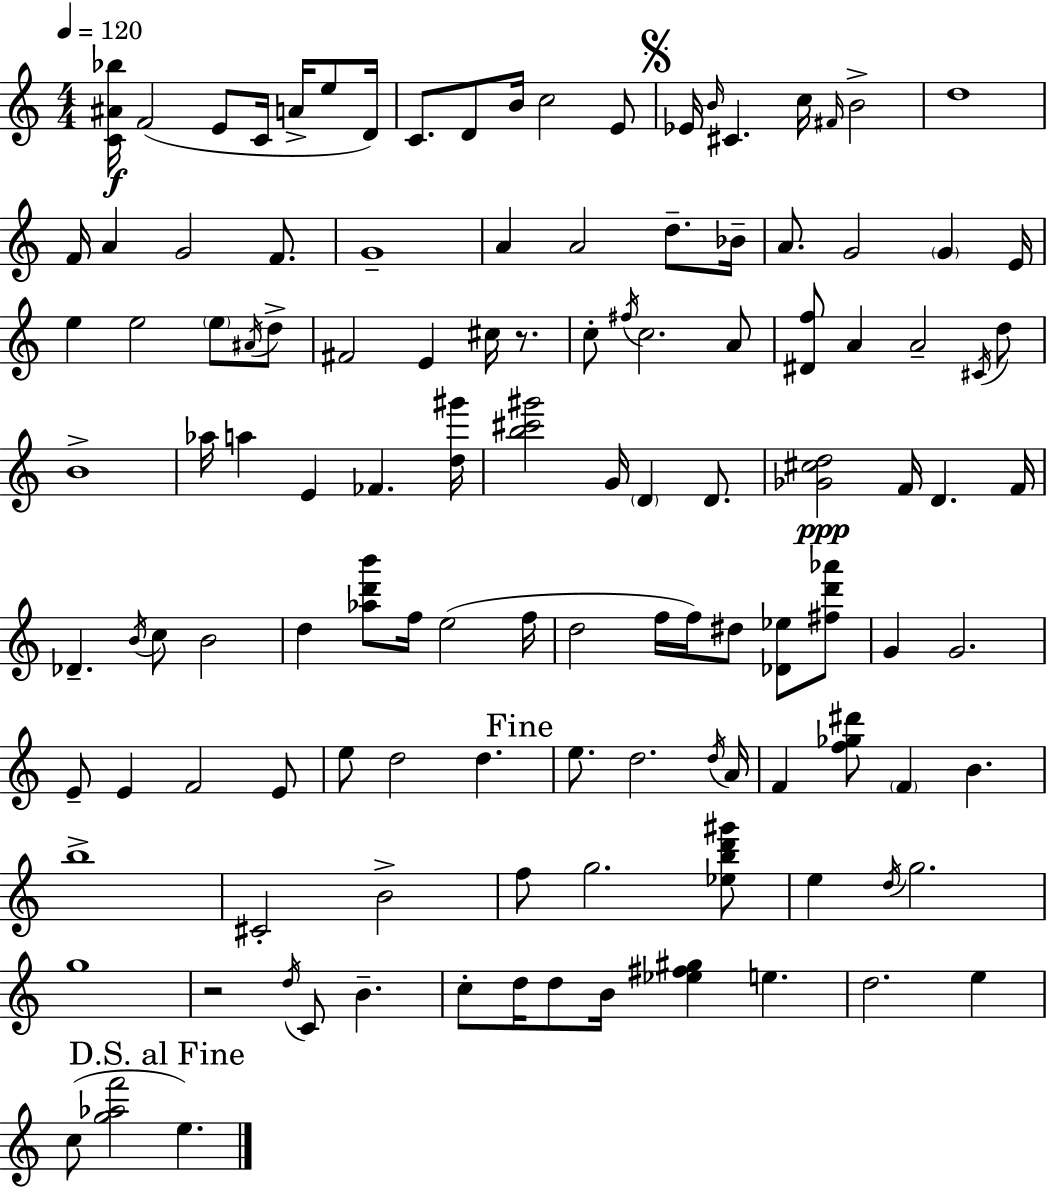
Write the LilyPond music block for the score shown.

{
  \clef treble
  \numericTimeSignature
  \time 4/4
  \key c \major
  \tempo 4 = 120
  <c' ais' bes''>16\f f'2( e'8 c'16 a'16-> e''8 d'16) | c'8. d'8 b'16 c''2 e'8 | \mark \markup { \musicglyph "scripts.segno" } ees'16 \grace { b'16 } cis'4. c''16 \grace { fis'16 } b'2-> | d''1 | \break f'16 a'4 g'2 f'8. | g'1-- | a'4 a'2 d''8.-- bes'16-- | a'8. g'2 \parenthesize g'4 e'16 | \break e''4 e''2 \parenthesize e''8 \acciaccatura { ais'16 } d''8-> | fis'2 e'4 cis''16 r8. | c''8-. \acciaccatura { fis''16 } c''2. a'8 | <dis' f''>8 a'4 a'2-- \acciaccatura { cis'16 } d''8 | \break b'1-> | aes''16 a''4 e'4 fes'4. <d'' gis'''>16 | <b'' cis''' gis'''>2 g'16 \parenthesize d'4 d'8. | <ges' cis'' d''>2\ppp f'16 d'4. f'16 | \break des'4.-- \acciaccatura { b'16 } c''8 b'2 | d''4 <aes'' d''' b'''>8 f''16 e''2( f''16 | d''2 f''16 f''16) dis''8 <des' ees''>8 <fis'' d''' aes'''>8 | g'4 g'2. | \break e'8-- e'4 f'2 e'8 | e''8 d''2 d''4. | \once \override Score.RehearsalMark.break-visibility = #begin-of-line-invisible \once \override Score.RehearsalMark.self-alignment-X = #RIGHT \mark "Fine" e''8. d''2. \acciaccatura { d''16 } a'16 | f'4 <f'' ges'' dis'''>8 \parenthesize f'4 b'4. | \break b''1-> | cis'2-. b'2-> | f''8 g''2. <ees'' b'' d''' gis'''>8 | e''4 \acciaccatura { d''16 } g''2. | \break g''1 | r2 \acciaccatura { d''16 } c'8 b'4.-- | c''8-. d''16 d''8 b'16 <ees'' fis'' gis''>4 e''4. | d''2. e''4 | \break c''8( <g'' aes'' f'''>2 e''4.) | \once \override Score.RehearsalMark.break-visibility = #begin-of-line-invisible \once \override Score.RehearsalMark.self-alignment-X = #RIGHT \mark "D.S. al Fine" \bar "|."
}